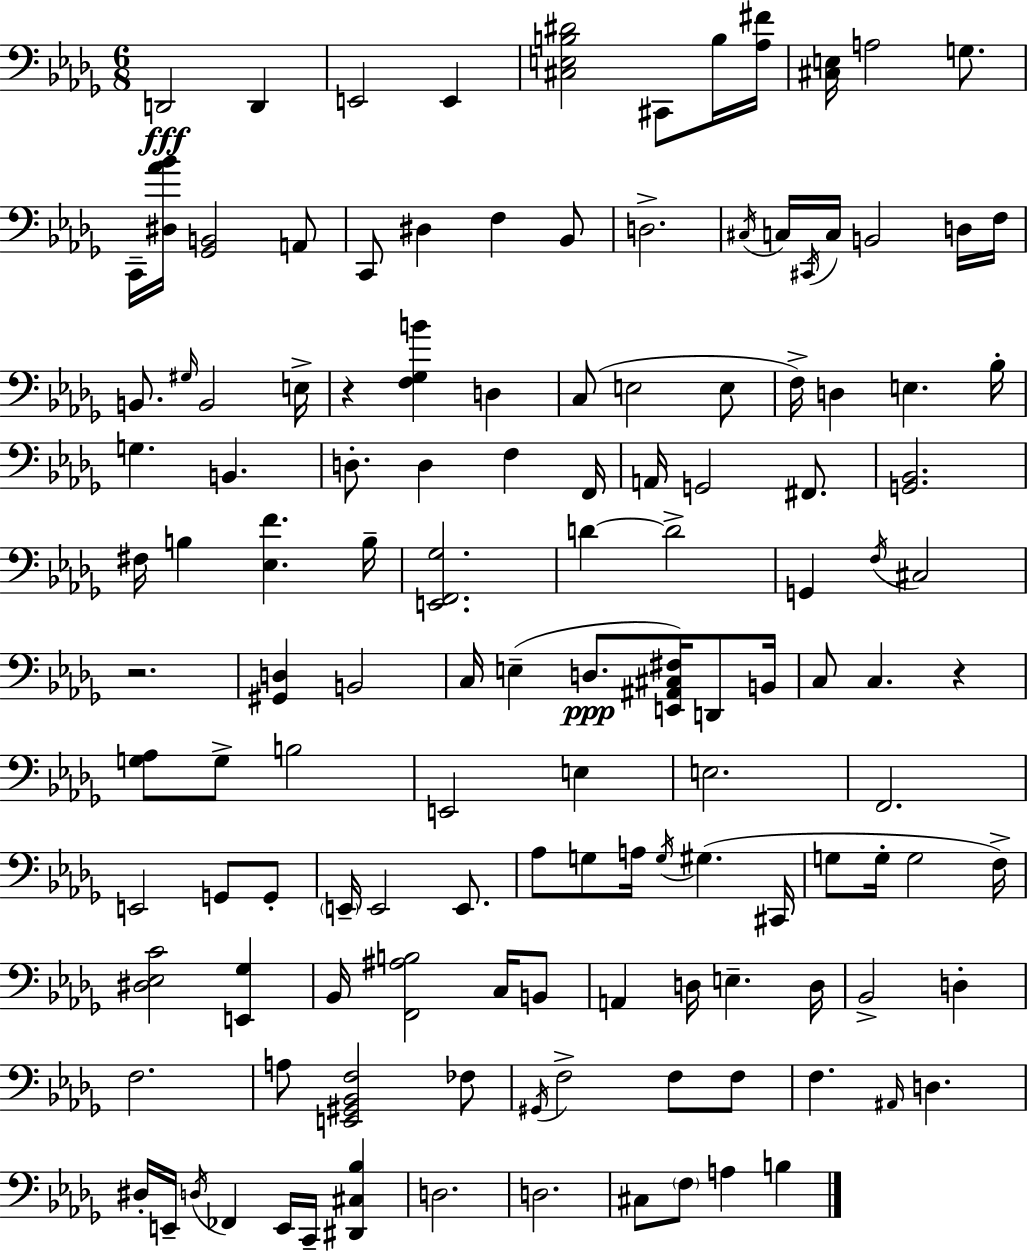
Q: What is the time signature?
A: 6/8